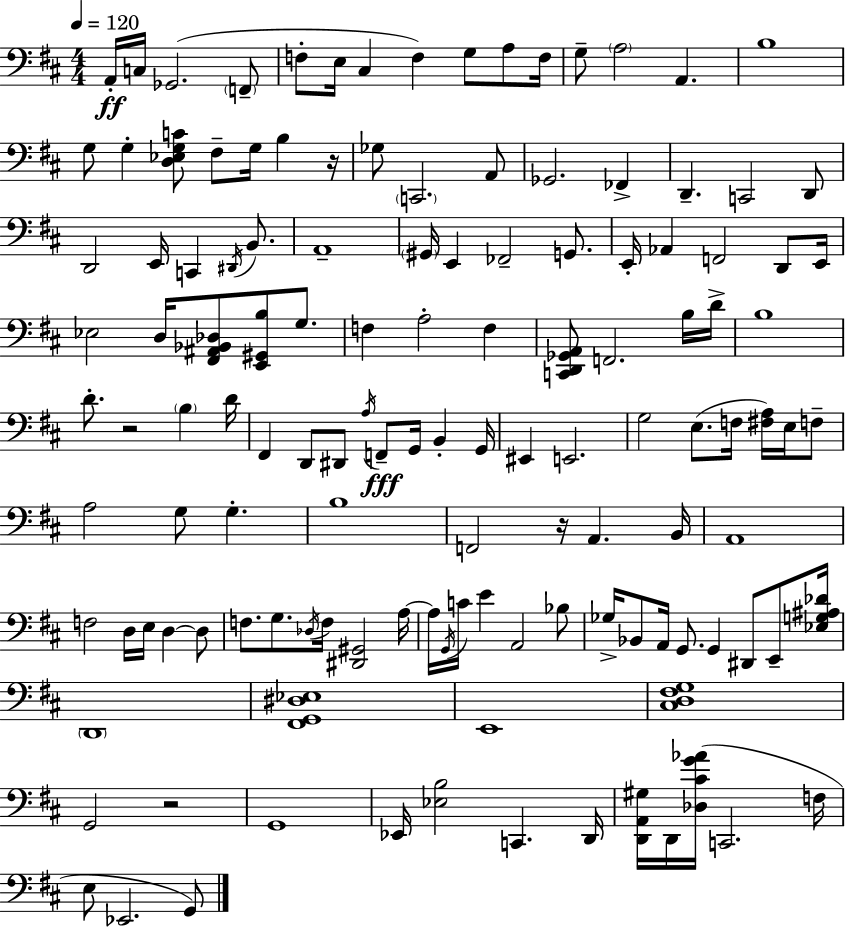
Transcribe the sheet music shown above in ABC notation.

X:1
T:
M:4/4
L:1/8
Q:1/4=120
K:D clef=bass
!ff!.A,,/2 =C,/2 (_G,,6 !tenuto!=F,, | .=F, E,/2 C,2 =F,2) G, A, =F,/2 | !tenuto!G, A,4 A,,3 | B,8 |
G, .G,2 [D,_E,G,=C] !tenuto!F, G,/2 B,2 z/2 | _G, =C,,6 A,, | _G,,6 !accent!_F,,2 | !tenuto!D,,3 =C,,4 D,, |
D,,4 E,,/2 =C,,2 {/^D,,/2} B,,3/2 | !tenuto!A,,8 | ^G,,/2 E,,2 !tenuto!_F,,4 =G,,3/2 | .E,,/2 _A,,2 =F,,4 D,, E,,/2 |
_E,4 D,/2 [F,,^A,,_B,,_D,] [=E,,^G,,=B,] =G,3/2 | =F,2 .A,4 =F,2 | [=C,,D,,_G,,A,,] =F,,6 B,/2 !accent!D/2 | B,8 |
.D3/2 z4 B,2 D/2 | F,,2 D,, ^D,, {/A,/2} !fff!!tenuto!=F,, G,,/2 .B,,2 G,,/2 | ^E,,2 =E,,6 | G,4 (E,3/2 =F,/2 [^F,A,]/2) E,/2 !tenuto!=F, |
A,4 G, .G,3 | B,8 | =F,,4 z/2 A,,3 B,,/2 | A,,8 |
=F,4 D,/2 E,/2 D,2- D, | =F,3/2 G,3/2 {/_D,/2} =F,/2 [^D,,^G,,]4 A,/2- | A,/2 {/G,,/2} =C/2 E2 A,,4 _B, | !accent!_G,/2 _B,, A,,/2 =G,,3/2 =G,,2 ^D,, !tenuto!E,, [_E,=G,^A,_D]/2 |
D,,8 | [F,,G,,^D,_E,]8 | E,,8 | [C,D,F,G,]8 |
G,,4 z4 | G,,8 | _E,,/2 [_E,B,]4 =C,,3 D,,/2 | [D,,A,,^G,]/2 D,,/2 ([_D,C=G_A]/2 =C,,6 =F,/2 |
E, _E,,6 G,,) |]